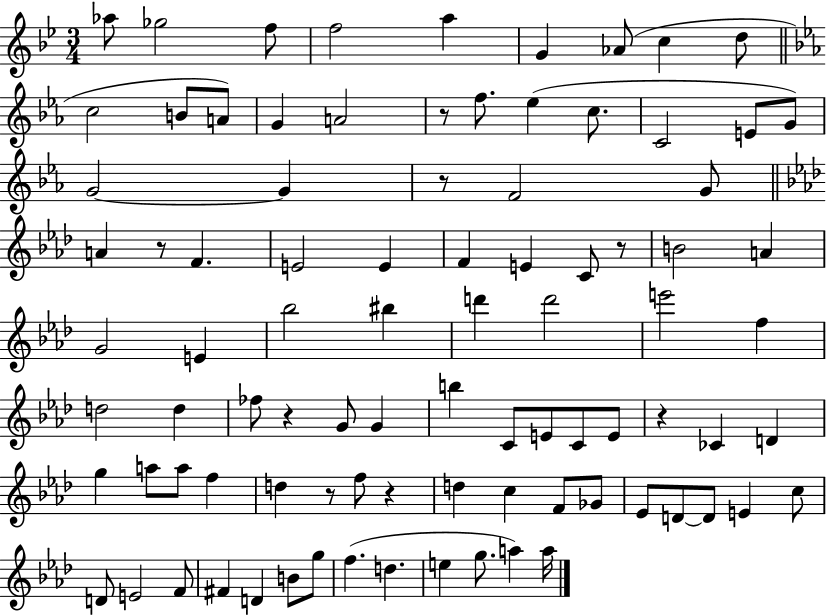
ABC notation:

X:1
T:
M:3/4
L:1/8
K:Bb
_a _g4 f | f4 a2 | G2 (_A c2 d ||
K:Eb
c4 =B =A) | G2 =A4 | z f3/2 (e2 c3/2 | C4 =E G) |
G4- G2 | z F4 G ||
K:Fm
=A2 z F3 | =E4 =E2 | F2 =E2 C z | =B4 =A2 |
G4 =E2 | b4 ^b2 | =d'2 =d'4 | =e'4 f2 |
=d4 =d2 | _f z2 G G2 | =b2 C =E C =E | z2 _C2 =D2 |
g2 =a =a f2 | =d2 z f z2 | =d2 c2 F _G | E =D- =D =E2 c |
=D =E4 F | ^F2 =D2 =B g | (f3 =d3 | =e2 g3/2 =a2) =a/2 |]